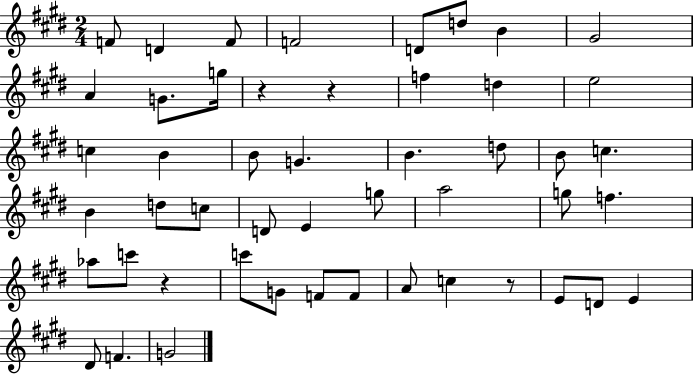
F4/e D4/q F4/e F4/h D4/e D5/e B4/q G#4/h A4/q G4/e. G5/s R/q R/q F5/q D5/q E5/h C5/q B4/q B4/e G4/q. B4/q. D5/e B4/e C5/q. B4/q D5/e C5/e D4/e E4/q G5/e A5/h G5/e F5/q. Ab5/e C6/e R/q C6/e G4/e F4/e F4/e A4/e C5/q R/e E4/e D4/e E4/q D#4/e F4/q. G4/h